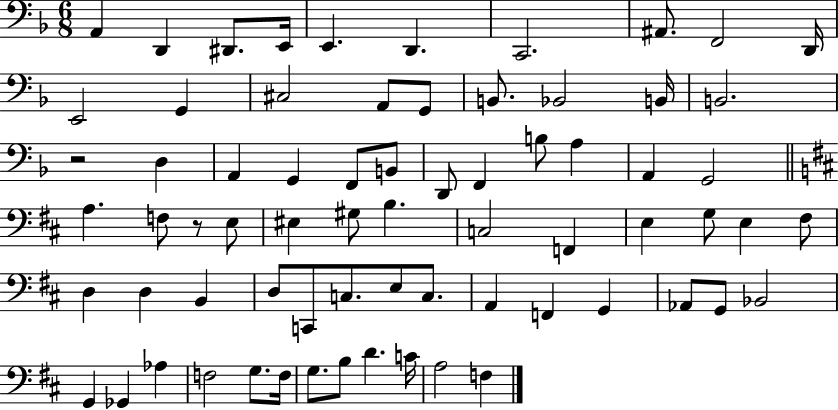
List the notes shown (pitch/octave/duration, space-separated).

A2/q D2/q D#2/e. E2/s E2/q. D2/q. C2/h. A#2/e. F2/h D2/s E2/h G2/q C#3/h A2/e G2/e B2/e. Bb2/h B2/s B2/h. R/h D3/q A2/q G2/q F2/e B2/e D2/e F2/q B3/e A3/q A2/q G2/h A3/q. F3/e R/e E3/e E#3/q G#3/e B3/q. C3/h F2/q E3/q G3/e E3/q F#3/e D3/q D3/q B2/q D3/e C2/e C3/e. E3/e C3/e. A2/q F2/q G2/q Ab2/e G2/e Bb2/h G2/q Gb2/q Ab3/q F3/h G3/e. F3/s G3/e. B3/e D4/q. C4/s A3/h F3/q